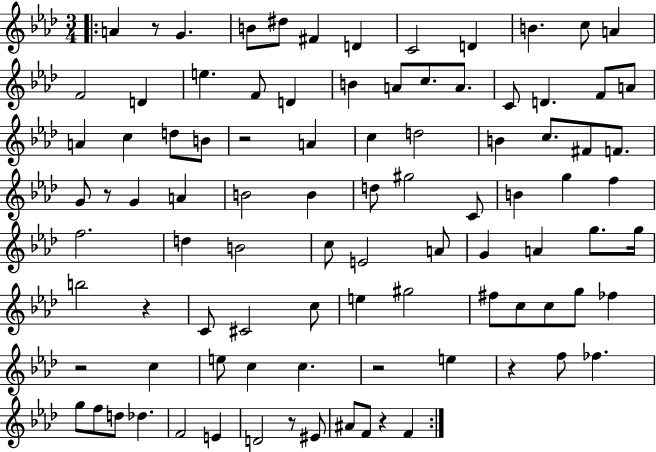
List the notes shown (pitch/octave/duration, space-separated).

A4/q R/e G4/q. B4/e D#5/e F#4/q D4/q C4/h D4/q B4/q. C5/e A4/q F4/h D4/q E5/q. F4/e D4/q B4/q A4/e C5/e. A4/e. C4/e D4/q. F4/e A4/e A4/q C5/q D5/e B4/e R/h A4/q C5/q D5/h B4/q C5/e. F#4/e F4/e. G4/e R/e G4/q A4/q B4/h B4/q D5/e G#5/h C4/e B4/q G5/q F5/q F5/h. D5/q B4/h C5/e E4/h A4/e G4/q A4/q G5/e. G5/s B5/h R/q C4/e C#4/h C5/e E5/q G#5/h F#5/e C5/e C5/e G5/e Fb5/q R/h C5/q E5/e C5/q C5/q. R/h E5/q R/q F5/e Fb5/q. G5/e F5/e D5/e Db5/q. F4/h E4/q D4/h R/e E#4/e A#4/e F4/e R/q F4/q